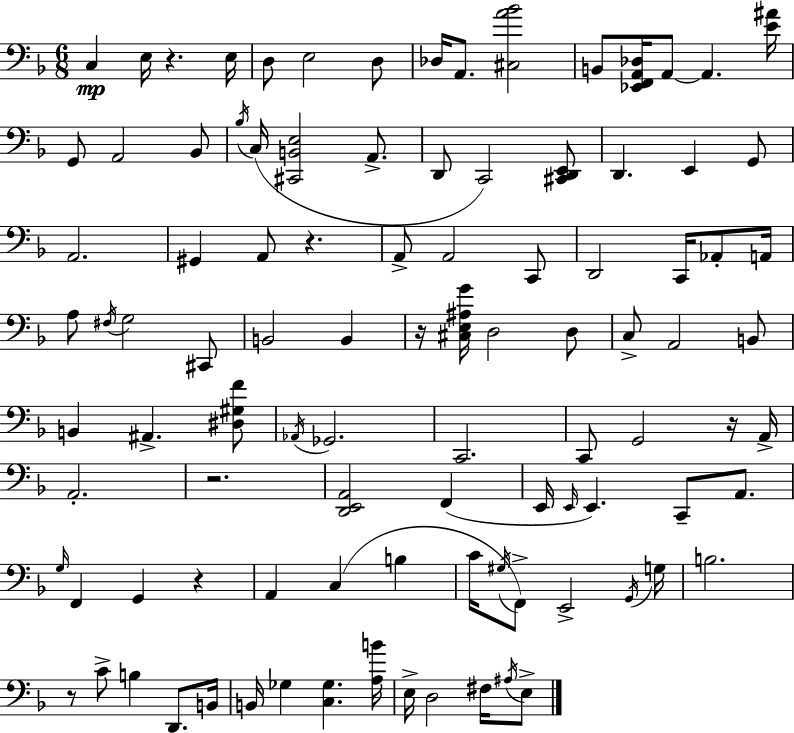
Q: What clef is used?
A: bass